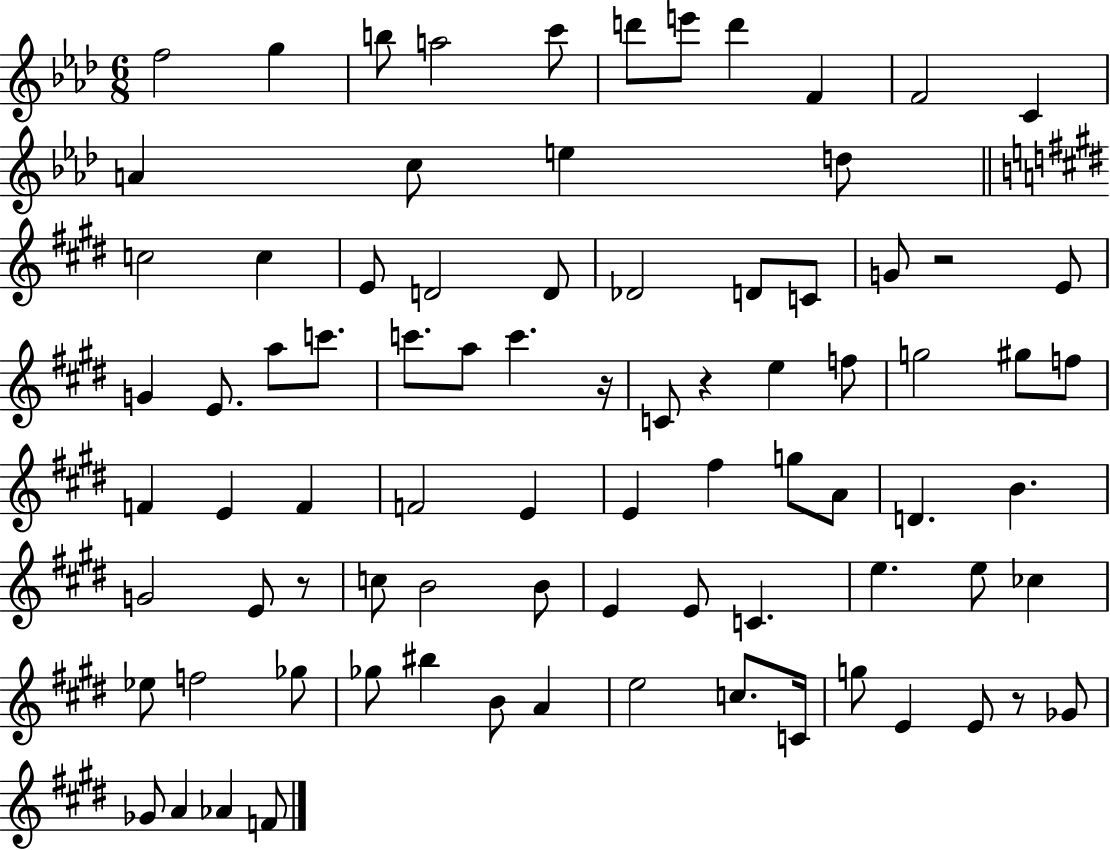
F5/h G5/q B5/e A5/h C6/e D6/e E6/e D6/q F4/q F4/h C4/q A4/q C5/e E5/q D5/e C5/h C5/q E4/e D4/h D4/e Db4/h D4/e C4/e G4/e R/h E4/e G4/q E4/e. A5/e C6/e. C6/e. A5/e C6/q. R/s C4/e R/q E5/q F5/e G5/h G#5/e F5/e F4/q E4/q F4/q F4/h E4/q E4/q F#5/q G5/e A4/e D4/q. B4/q. G4/h E4/e R/e C5/e B4/h B4/e E4/q E4/e C4/q. E5/q. E5/e Cb5/q Eb5/e F5/h Gb5/e Gb5/e B#5/q B4/e A4/q E5/h C5/e. C4/s G5/e E4/q E4/e R/e Gb4/e Gb4/e A4/q Ab4/q F4/e